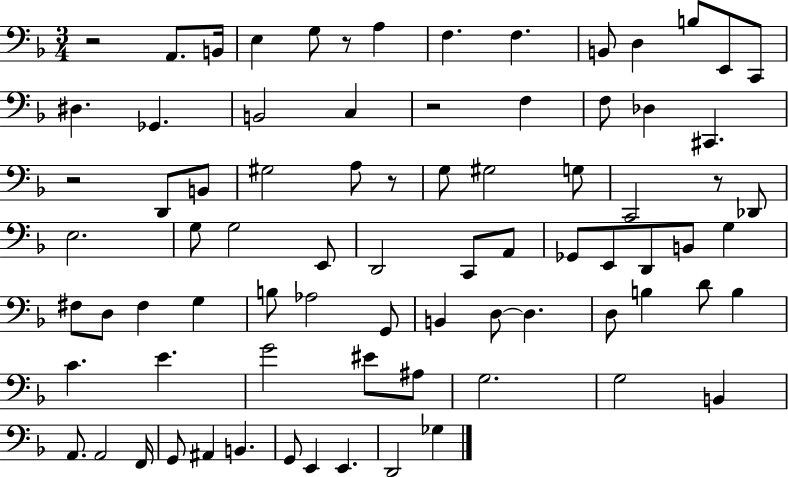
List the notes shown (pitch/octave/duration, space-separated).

R/h A2/e. B2/s E3/q G3/e R/e A3/q F3/q. F3/q. B2/e D3/q B3/e E2/e C2/e D#3/q. Gb2/q. B2/h C3/q R/h F3/q F3/e Db3/q C#2/q. R/h D2/e B2/e G#3/h A3/e R/e G3/e G#3/h G3/e C2/h R/e Db2/e E3/h. G3/e G3/h E2/e D2/h C2/e A2/e Gb2/e E2/e D2/e B2/e G3/q F#3/e D3/e F#3/q G3/q B3/e Ab3/h G2/e B2/q D3/e D3/q. D3/e B3/q D4/e B3/q C4/q. E4/q. G4/h E#4/e A#3/e G3/h. G3/h B2/q A2/e. A2/h F2/s G2/e A#2/q B2/q. G2/e E2/q E2/q. D2/h Gb3/q